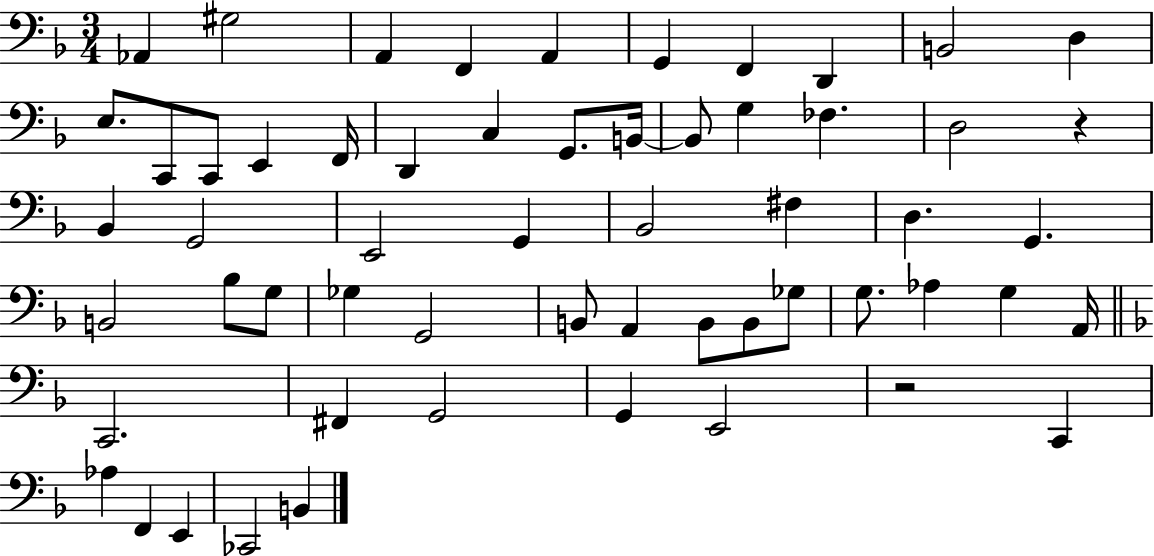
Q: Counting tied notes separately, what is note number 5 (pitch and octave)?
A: A2